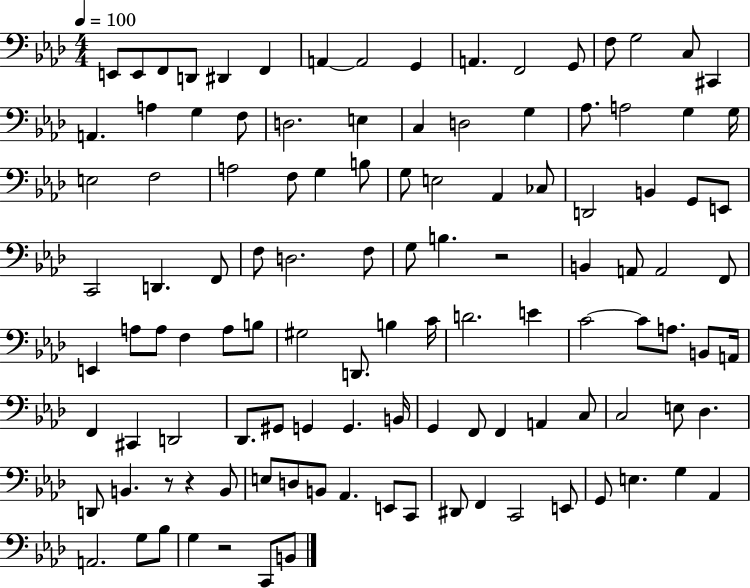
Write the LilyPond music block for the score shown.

{
  \clef bass
  \numericTimeSignature
  \time 4/4
  \key aes \major
  \tempo 4 = 100
  e,8 e,8 f,8 d,8 dis,4 f,4 | a,4~ a,2 g,4 | a,4. f,2 g,8 | f8 g2 c8 cis,4 | \break a,4. a4 g4 f8 | d2. e4 | c4 d2 g4 | aes8. a2 g4 g16 | \break e2 f2 | a2 f8 g4 b8 | g8 e2 aes,4 ces8 | d,2 b,4 g,8 e,8 | \break c,2 d,4. f,8 | f8 d2. f8 | g8 b4. r2 | b,4 a,8 a,2 f,8 | \break e,4 a8 a8 f4 a8 b8 | gis2 d,8. b4 c'16 | d'2. e'4 | c'2~ c'8 a8. b,8 a,16 | \break f,4 cis,4 d,2 | des,8. gis,8 g,4 g,4. b,16 | g,4 f,8 f,4 a,4 c8 | c2 e8 des4. | \break d,8 b,4. r8 r4 b,8 | e8 d8 b,8 aes,4. e,8 c,8 | dis,8 f,4 c,2 e,8 | g,8 e4. g4 aes,4 | \break a,2. g8 bes8 | g4 r2 c,8 b,8 | \bar "|."
}